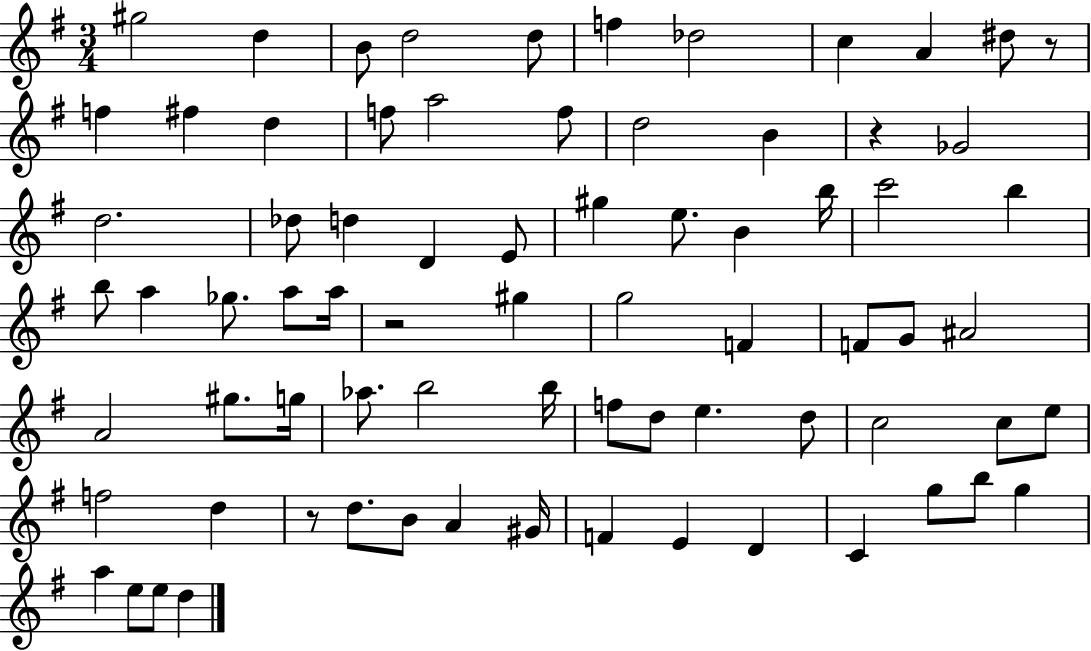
G#5/h D5/q B4/e D5/h D5/e F5/q Db5/h C5/q A4/q D#5/e R/e F5/q F#5/q D5/q F5/e A5/h F5/e D5/h B4/q R/q Gb4/h D5/h. Db5/e D5/q D4/q E4/e G#5/q E5/e. B4/q B5/s C6/h B5/q B5/e A5/q Gb5/e. A5/e A5/s R/h G#5/q G5/h F4/q F4/e G4/e A#4/h A4/h G#5/e. G5/s Ab5/e. B5/h B5/s F5/e D5/e E5/q. D5/e C5/h C5/e E5/e F5/h D5/q R/e D5/e. B4/e A4/q G#4/s F4/q E4/q D4/q C4/q G5/e B5/e G5/q A5/q E5/e E5/e D5/q